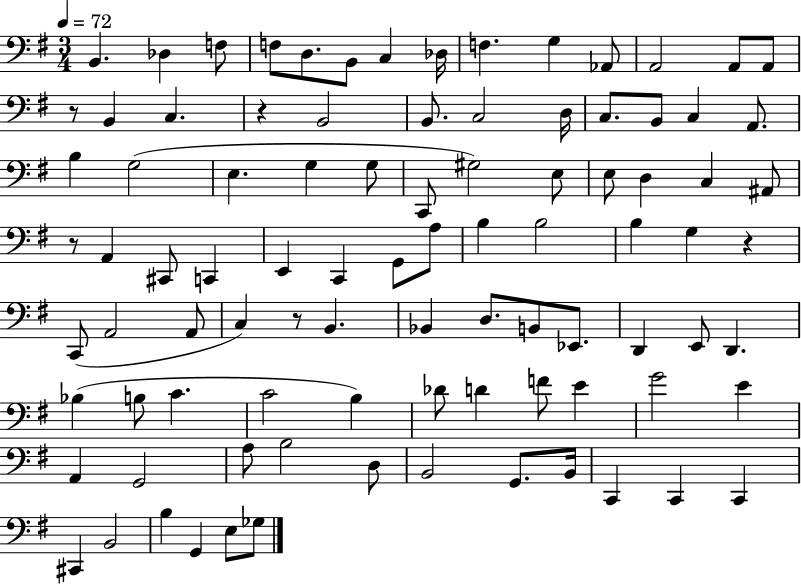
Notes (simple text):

B2/q. Db3/q F3/e F3/e D3/e. B2/e C3/q Db3/s F3/q. G3/q Ab2/e A2/h A2/e A2/e R/e B2/q C3/q. R/q B2/h B2/e. C3/h D3/s C3/e. B2/e C3/q A2/e. B3/q G3/h E3/q. G3/q G3/e C2/e G#3/h E3/e E3/e D3/q C3/q A#2/e R/e A2/q C#2/e C2/q E2/q C2/q G2/e A3/e B3/q B3/h B3/q G3/q R/q C2/e A2/h A2/e C3/q R/e B2/q. Bb2/q D3/e. B2/e Eb2/e. D2/q E2/e D2/q. Bb3/q B3/e C4/q. C4/h B3/q Db4/e D4/q F4/e E4/q G4/h E4/q A2/q G2/h A3/e B3/h D3/e B2/h G2/e. B2/s C2/q C2/q C2/q C#2/q B2/h B3/q G2/q E3/e Gb3/e